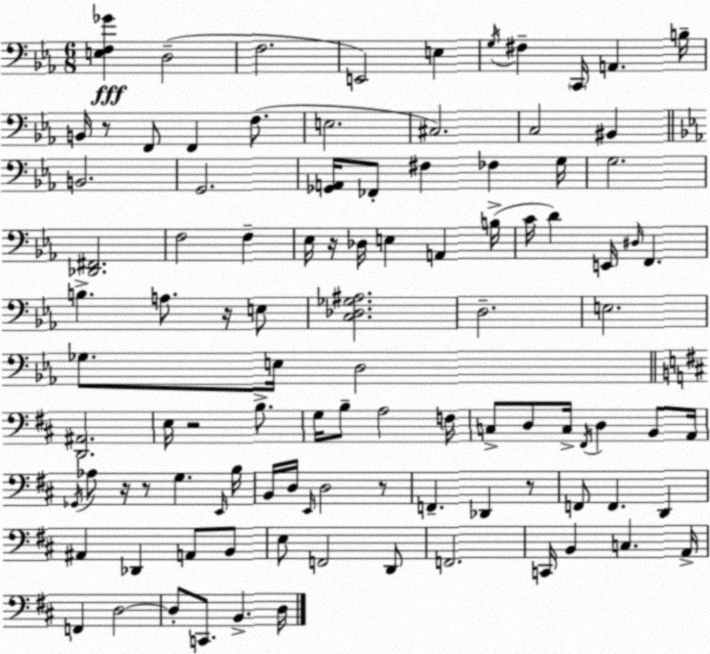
X:1
T:
M:6/8
L:1/8
K:Cm clef=bass
!fff![=E,F,_G]2 (!tenuto!D,4 | F,6 | =E,,4) =E,2 | {/G,/2} !tenuto!^F,2 C,,/2 =A,,3 !tenuto!=B,/2 |
=B,,/2 z F,, F,,2 (F,3/2 | =E,6 | ^C,6) | C,4 ^B,,2 ||
K:Eb clef=bass
=B,,6 | G,,6 | [_G,,=A,,]/2 ._F,, ^F,2 _F,2 =G,/2 | G,6 |
[_D,,^F,,]6 | F,4 !tenuto!F,2 | E,/2 z/2 _D,/2 =E,2 =A,,2 (!accent!=B,/2 | C/2 D2) =E,,/2 {^D,/2} F,,3 |
!accent!=B,3 =A,3/2 z/2 =E, | [C,_D,_G,^A,]6 | !tenuto!D,6 | =E,6 |
_G,3/2 =E,/2 D,4 ||
K:D clef=bass
[D,,^A,,]6 | E,/2 z4 !accent!B,3/2 | G,/2 !tenuto!B, A,4 =F,/2 | !accent!=C, D, !accent!=C,/2 {/F,,/2} D,2 B,, A,,/2 |
{/_G,,/2} _A, z/2 z =G,3 {E,,/2} B,/2 | B,,/2 D,/2 {E,,/2} D,4 z | !tenuto!=F,,3 _D,,2 z | =F,, =F,,3 D,,2 |
^A,,2 _D,,2 =A,, B,, | E, =F,,4 D,, | =F,,6 | =C,,/2 B,,2 =C,3 !accent!A,,/2 |
=F,,2 D,4- | .D, =C,,3/2 !accent!B,,3 D,/2 |]